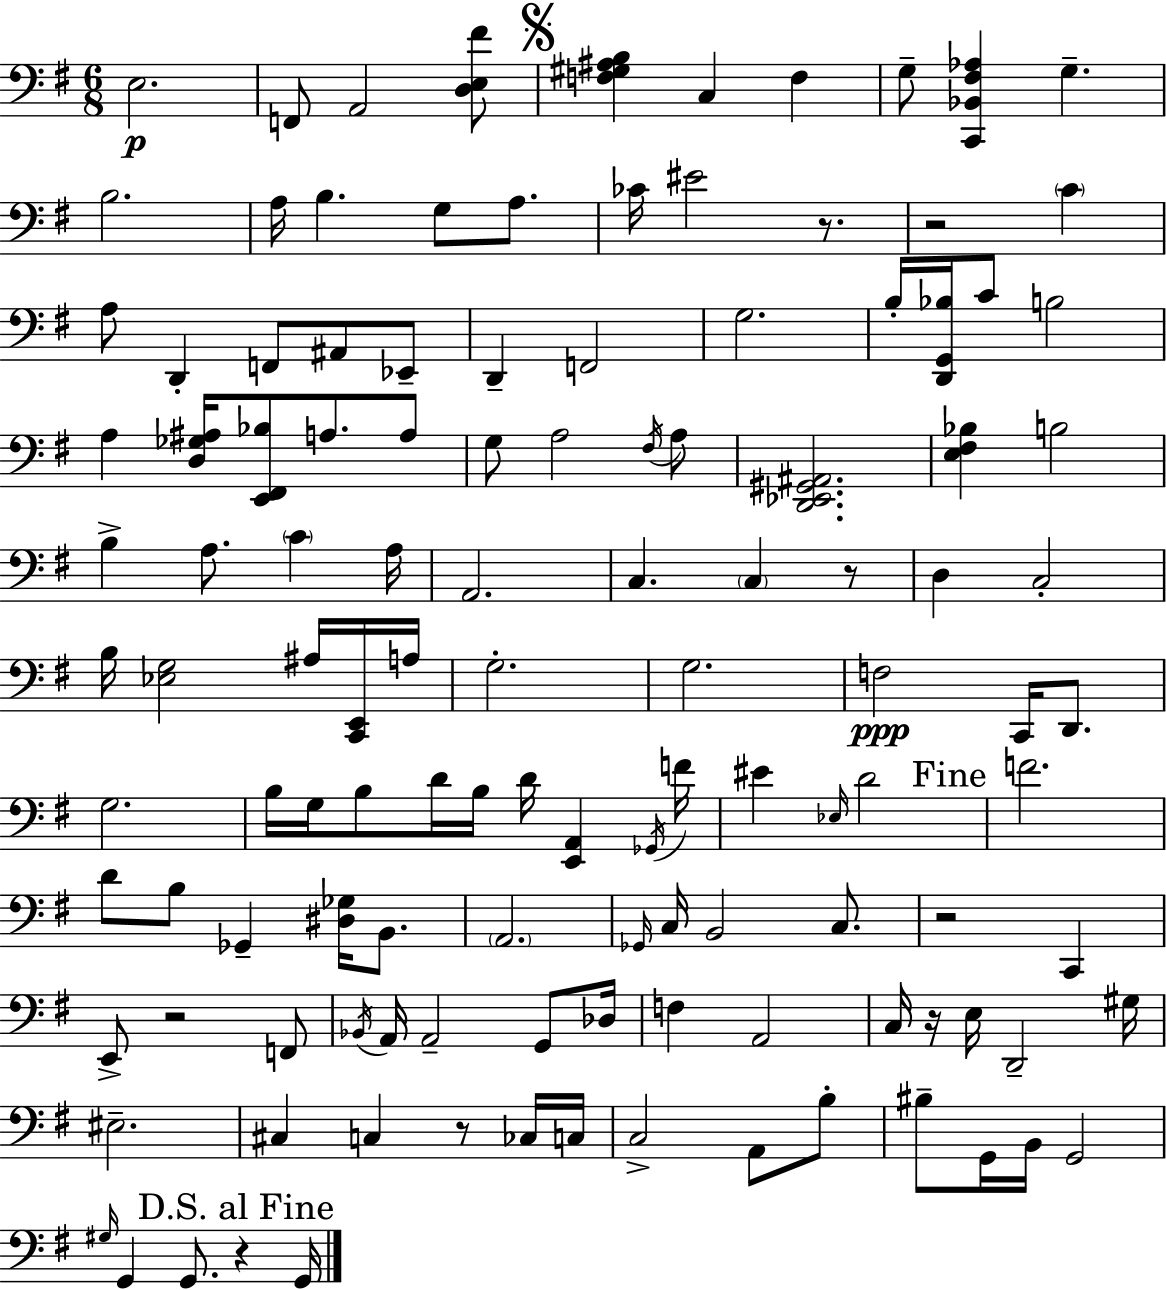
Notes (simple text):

E3/h. F2/e A2/h [D3,E3,F#4]/e [F3,G#3,A#3,B3]/q C3/q F3/q G3/e [C2,Bb2,F#3,Ab3]/q G3/q. B3/h. A3/s B3/q. G3/e A3/e. Cb4/s E#4/h R/e. R/h C4/q A3/e D2/q F2/e A#2/e Eb2/e D2/q F2/h G3/h. B3/s [D2,G2,Bb3]/s C4/e B3/h A3/q [D3,Gb3,A#3]/s [E2,F#2,Bb3]/e A3/e. A3/e G3/e A3/h {F#3/s} A3/e [D2,Eb2,G#2,A#2]/h. [E3,F#3,Bb3]/q B3/h B3/q A3/e. C4/q A3/s A2/h. C3/q. C3/q R/e D3/q C3/h B3/s [Eb3,G3]/h A#3/s [C2,E2]/s A3/s G3/h. G3/h. F3/h C2/s D2/e. G3/h. B3/s G3/s B3/e D4/s B3/s D4/s [E2,A2]/q {Gb2/s} F4/s E#4/q {Eb3/s} D4/h F4/h. D4/e B3/e Gb2/q [D#3,Gb3]/s B2/e. A2/h. {Gb2/s} C3/s B2/h C3/e. R/h C2/q E2/e R/h F2/e {Bb2/s} A2/s A2/h G2/e Db3/s F3/q A2/h C3/s R/s E3/s D2/h G#3/s E#3/h. C#3/q C3/q R/e Cb3/s C3/s C3/h A2/e B3/e B#3/e G2/s B2/s G2/h {G#3/s} G2/q G2/e. R/q G2/s